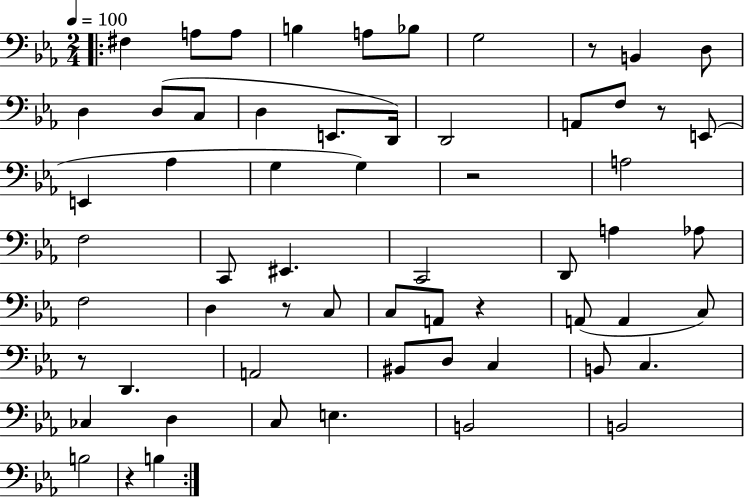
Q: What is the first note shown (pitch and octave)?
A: F#3